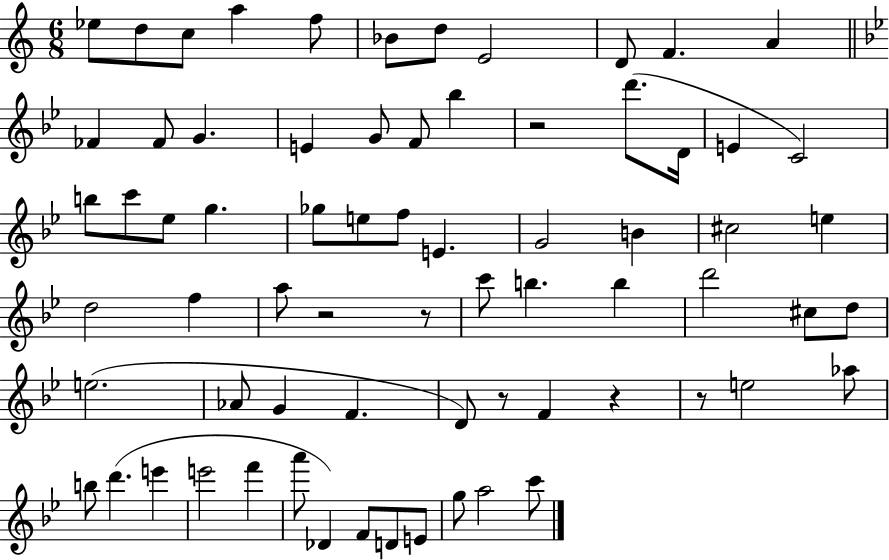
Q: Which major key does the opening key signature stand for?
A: C major